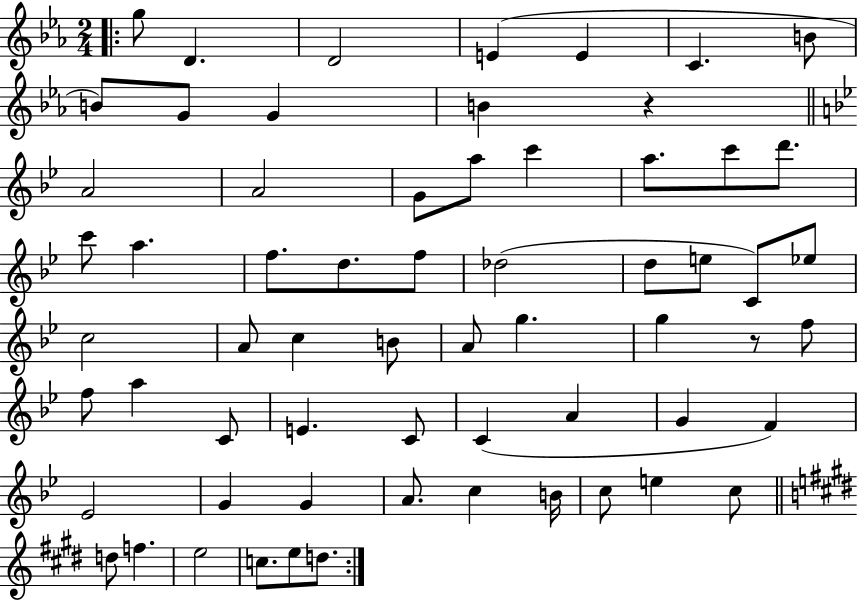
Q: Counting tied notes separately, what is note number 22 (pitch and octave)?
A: F5